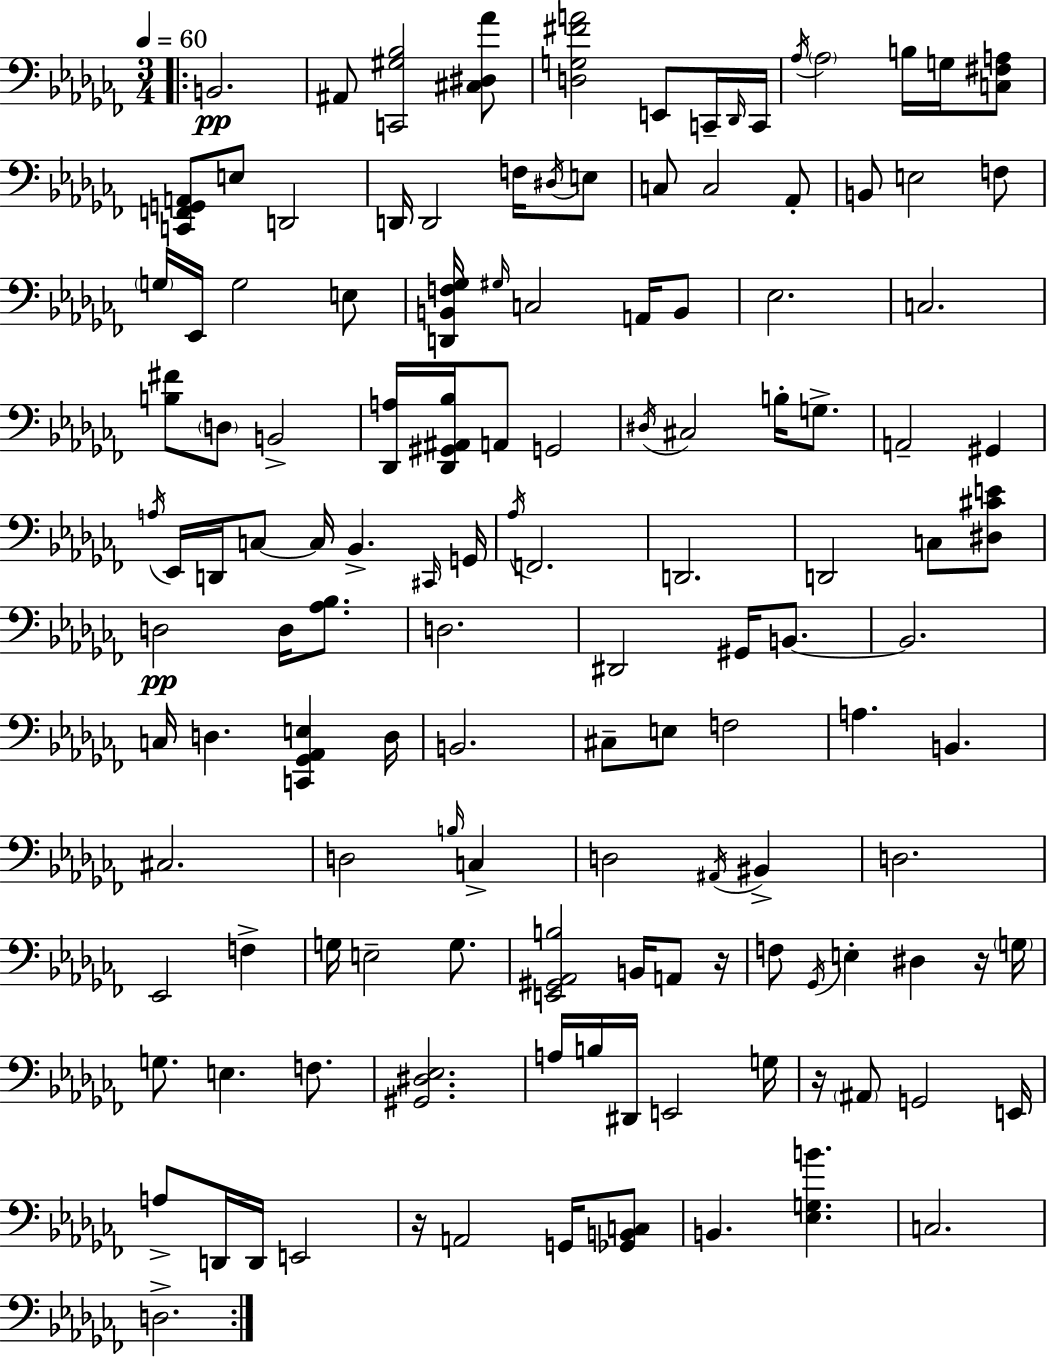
B2/h. A#2/e [C2,G#3,Bb3]/h [C#3,D#3,Ab4]/e [D3,G3,F#4,A4]/h E2/e C2/s {Db2/s} C2/s {Ab3/s} Ab3/h B3/s G3/s [C3,F#3,A3]/e [C2,F2,G2,A2]/e E3/e D2/h D2/s D2/h F3/s {D#3/s} E3/e C3/e C3/h Ab2/e B2/e E3/h F3/e G3/s Eb2/s G3/h E3/e [D2,B2,F3,Gb3]/s {G#3/s} C3/h A2/s B2/e Eb3/h. C3/h. [B3,F#4]/e D3/e B2/h [Db2,A3]/s [Db2,G#2,A#2,Bb3]/s A2/e G2/h {D#3/s} C#3/h B3/s G3/e. A2/h G#2/q {A3/s} Eb2/s D2/s C3/e C3/s Bb2/q. {C#2/s} G2/s {Ab3/s} F2/h. D2/h. D2/h C3/e [D#3,C#4,E4]/e D3/h D3/s [Ab3,Bb3]/e. D3/h. D#2/h G#2/s B2/e. B2/h. C3/s D3/q. [C2,Gb2,Ab2,E3]/q D3/s B2/h. C#3/e E3/e F3/h A3/q. B2/q. C#3/h. D3/h {B3/s} C3/q D3/h {A#2/s} B#2/q D3/h. Eb2/h F3/q G3/s E3/h G3/e. [E2,G#2,Ab2,B3]/h B2/s A2/e R/s F3/e {Gb2/s} E3/q D#3/q R/s G3/s G3/e. E3/q. F3/e. [G#2,D#3,Eb3]/h. A3/s B3/s D#2/s E2/h G3/s R/s A#2/e G2/h E2/s A3/e D2/s D2/s E2/h R/s A2/h G2/s [Gb2,B2,C3]/e B2/q. [Eb3,G3,B4]/q. C3/h. D3/h.